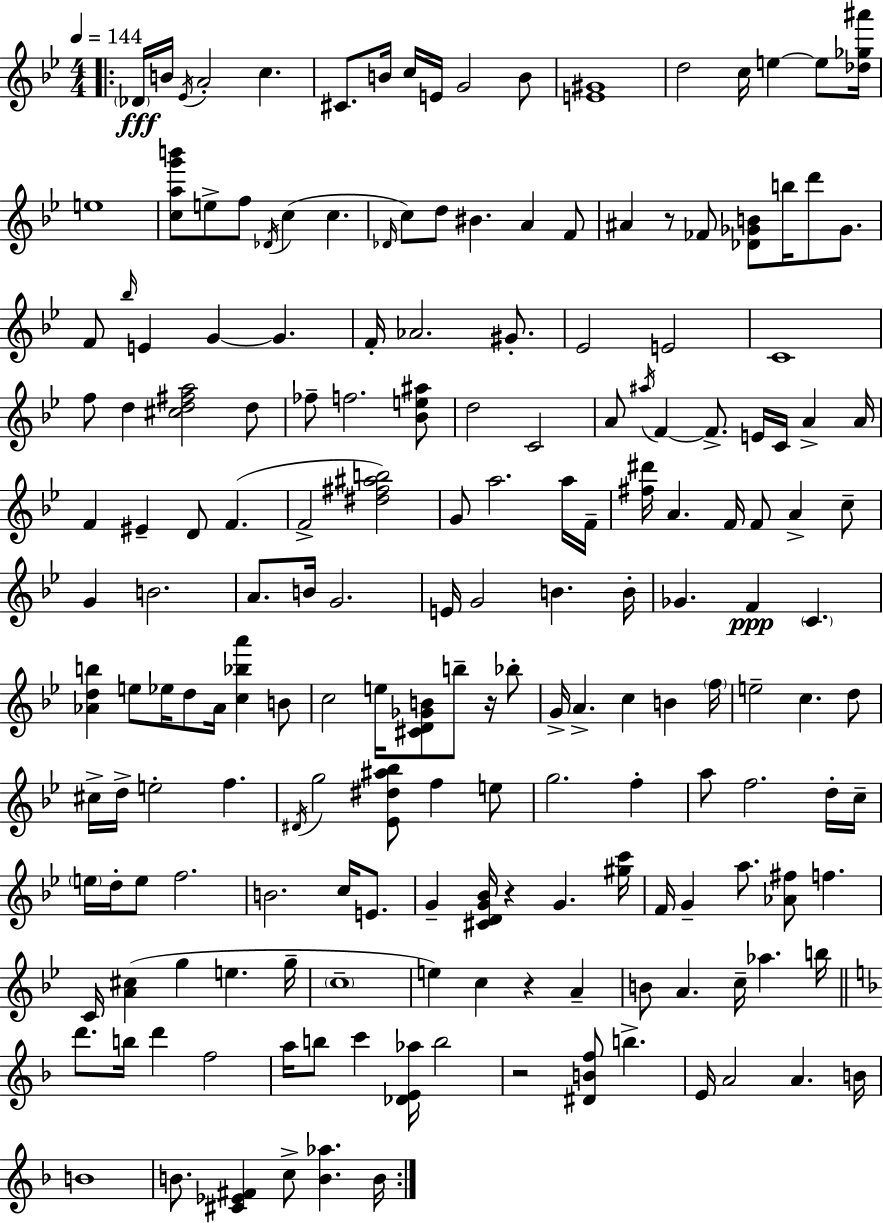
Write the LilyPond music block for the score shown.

{
  \clef treble
  \numericTimeSignature
  \time 4/4
  \key bes \major
  \tempo 4 = 144
  \repeat volta 2 { \bar ".|:" \parenthesize des'16\fff b'16 \acciaccatura { ees'16 } a'2-. c''4. | cis'8. b'16 c''16 e'16 g'2 b'8 | <e' gis'>1 | d''2 c''16 e''4~ e''8 <des'' ges'' ais'''>16 | \break e''1 | <c'' a'' g''' b'''>8 e''8-> f''8 \acciaccatura { des'16 }( c''4 c''4. | \grace { des'16 } c''8) d''8 bis'4. a'4 f'8 | ais'4 r8 fes'8 <des' ges' b'>8 b''16 d'''8 ges'8. | \break f'8 \grace { bes''16 } e'4 g'4~ g'4. | f'16-. aes'2. gis'8.-. | ees'2 e'2 | c'1 | \break f''8 d''4 <cis'' d'' fis'' a''>2 d''8 | fes''8-- f''2. <bes' e'' ais''>8 | d''2 c'2 | a'8 \acciaccatura { ais''16 } f'4~ f'8.-> e'16 c'16 a'4-> a'16 | \break f'4 eis'4-- d'8 f'4.( | f'2-> <dis'' fis'' ais'' b''>2) | g'8 a''2. a''16 f'16-- | <fis'' dis'''>16 a'4. f'16 f'8 a'4-> c''8-- | \break g'4 b'2. | a'8. b'16 g'2. | e'16 g'2 b'4. b'16-. | ges'4. f'4\ppp \parenthesize c'4. | \break <aes' d'' b''>4 e''8 ees''16 d''8 aes'16 <c'' bes'' a'''>4 b'8 | c''2 e''16 <cis' d' ges' b'>8 b''8-- r16 bes''8-. | g'16-> a'4.-> c''4 b'4 \parenthesize f''16 | e''2-- c''4. d''8 | \break cis''16-> d''16-> e''2-. f''4. | \acciaccatura { dis'16 } g''2 <ees' dis'' ais'' bes''>8 f''4 e''8 | g''2. f''4-. | a''8 f''2. d''16-. c''16-- | \break \parenthesize e''16 d''16-. e''8 f''2. | b'2. c''16 e'8. | g'4-- <cis' d' g' bes'>16 r4 g'4. <gis'' c'''>16 | f'16 g'4-- a''8. <aes' fis''>8 f''4. | \break c'16 <a' cis''>4( g''4 e''4. g''16-- | \parenthesize c''1-- | e''4) c''4 r4 a'4-- | b'8 a'4. c''16-- aes''4. b''16 | \break \bar "||" \break \key d \minor d'''8. b''16 d'''4 f''2 | a''16 b''8 c'''4 <des' e' aes''>16 b''2 | r2 <dis' b' f''>8 b''4.-> | e'16 a'2 a'4. b'16 | \break b'1 | b'8. <cis' ees' fis'>4 c''8-> <b' aes''>4. b'16 | }
}